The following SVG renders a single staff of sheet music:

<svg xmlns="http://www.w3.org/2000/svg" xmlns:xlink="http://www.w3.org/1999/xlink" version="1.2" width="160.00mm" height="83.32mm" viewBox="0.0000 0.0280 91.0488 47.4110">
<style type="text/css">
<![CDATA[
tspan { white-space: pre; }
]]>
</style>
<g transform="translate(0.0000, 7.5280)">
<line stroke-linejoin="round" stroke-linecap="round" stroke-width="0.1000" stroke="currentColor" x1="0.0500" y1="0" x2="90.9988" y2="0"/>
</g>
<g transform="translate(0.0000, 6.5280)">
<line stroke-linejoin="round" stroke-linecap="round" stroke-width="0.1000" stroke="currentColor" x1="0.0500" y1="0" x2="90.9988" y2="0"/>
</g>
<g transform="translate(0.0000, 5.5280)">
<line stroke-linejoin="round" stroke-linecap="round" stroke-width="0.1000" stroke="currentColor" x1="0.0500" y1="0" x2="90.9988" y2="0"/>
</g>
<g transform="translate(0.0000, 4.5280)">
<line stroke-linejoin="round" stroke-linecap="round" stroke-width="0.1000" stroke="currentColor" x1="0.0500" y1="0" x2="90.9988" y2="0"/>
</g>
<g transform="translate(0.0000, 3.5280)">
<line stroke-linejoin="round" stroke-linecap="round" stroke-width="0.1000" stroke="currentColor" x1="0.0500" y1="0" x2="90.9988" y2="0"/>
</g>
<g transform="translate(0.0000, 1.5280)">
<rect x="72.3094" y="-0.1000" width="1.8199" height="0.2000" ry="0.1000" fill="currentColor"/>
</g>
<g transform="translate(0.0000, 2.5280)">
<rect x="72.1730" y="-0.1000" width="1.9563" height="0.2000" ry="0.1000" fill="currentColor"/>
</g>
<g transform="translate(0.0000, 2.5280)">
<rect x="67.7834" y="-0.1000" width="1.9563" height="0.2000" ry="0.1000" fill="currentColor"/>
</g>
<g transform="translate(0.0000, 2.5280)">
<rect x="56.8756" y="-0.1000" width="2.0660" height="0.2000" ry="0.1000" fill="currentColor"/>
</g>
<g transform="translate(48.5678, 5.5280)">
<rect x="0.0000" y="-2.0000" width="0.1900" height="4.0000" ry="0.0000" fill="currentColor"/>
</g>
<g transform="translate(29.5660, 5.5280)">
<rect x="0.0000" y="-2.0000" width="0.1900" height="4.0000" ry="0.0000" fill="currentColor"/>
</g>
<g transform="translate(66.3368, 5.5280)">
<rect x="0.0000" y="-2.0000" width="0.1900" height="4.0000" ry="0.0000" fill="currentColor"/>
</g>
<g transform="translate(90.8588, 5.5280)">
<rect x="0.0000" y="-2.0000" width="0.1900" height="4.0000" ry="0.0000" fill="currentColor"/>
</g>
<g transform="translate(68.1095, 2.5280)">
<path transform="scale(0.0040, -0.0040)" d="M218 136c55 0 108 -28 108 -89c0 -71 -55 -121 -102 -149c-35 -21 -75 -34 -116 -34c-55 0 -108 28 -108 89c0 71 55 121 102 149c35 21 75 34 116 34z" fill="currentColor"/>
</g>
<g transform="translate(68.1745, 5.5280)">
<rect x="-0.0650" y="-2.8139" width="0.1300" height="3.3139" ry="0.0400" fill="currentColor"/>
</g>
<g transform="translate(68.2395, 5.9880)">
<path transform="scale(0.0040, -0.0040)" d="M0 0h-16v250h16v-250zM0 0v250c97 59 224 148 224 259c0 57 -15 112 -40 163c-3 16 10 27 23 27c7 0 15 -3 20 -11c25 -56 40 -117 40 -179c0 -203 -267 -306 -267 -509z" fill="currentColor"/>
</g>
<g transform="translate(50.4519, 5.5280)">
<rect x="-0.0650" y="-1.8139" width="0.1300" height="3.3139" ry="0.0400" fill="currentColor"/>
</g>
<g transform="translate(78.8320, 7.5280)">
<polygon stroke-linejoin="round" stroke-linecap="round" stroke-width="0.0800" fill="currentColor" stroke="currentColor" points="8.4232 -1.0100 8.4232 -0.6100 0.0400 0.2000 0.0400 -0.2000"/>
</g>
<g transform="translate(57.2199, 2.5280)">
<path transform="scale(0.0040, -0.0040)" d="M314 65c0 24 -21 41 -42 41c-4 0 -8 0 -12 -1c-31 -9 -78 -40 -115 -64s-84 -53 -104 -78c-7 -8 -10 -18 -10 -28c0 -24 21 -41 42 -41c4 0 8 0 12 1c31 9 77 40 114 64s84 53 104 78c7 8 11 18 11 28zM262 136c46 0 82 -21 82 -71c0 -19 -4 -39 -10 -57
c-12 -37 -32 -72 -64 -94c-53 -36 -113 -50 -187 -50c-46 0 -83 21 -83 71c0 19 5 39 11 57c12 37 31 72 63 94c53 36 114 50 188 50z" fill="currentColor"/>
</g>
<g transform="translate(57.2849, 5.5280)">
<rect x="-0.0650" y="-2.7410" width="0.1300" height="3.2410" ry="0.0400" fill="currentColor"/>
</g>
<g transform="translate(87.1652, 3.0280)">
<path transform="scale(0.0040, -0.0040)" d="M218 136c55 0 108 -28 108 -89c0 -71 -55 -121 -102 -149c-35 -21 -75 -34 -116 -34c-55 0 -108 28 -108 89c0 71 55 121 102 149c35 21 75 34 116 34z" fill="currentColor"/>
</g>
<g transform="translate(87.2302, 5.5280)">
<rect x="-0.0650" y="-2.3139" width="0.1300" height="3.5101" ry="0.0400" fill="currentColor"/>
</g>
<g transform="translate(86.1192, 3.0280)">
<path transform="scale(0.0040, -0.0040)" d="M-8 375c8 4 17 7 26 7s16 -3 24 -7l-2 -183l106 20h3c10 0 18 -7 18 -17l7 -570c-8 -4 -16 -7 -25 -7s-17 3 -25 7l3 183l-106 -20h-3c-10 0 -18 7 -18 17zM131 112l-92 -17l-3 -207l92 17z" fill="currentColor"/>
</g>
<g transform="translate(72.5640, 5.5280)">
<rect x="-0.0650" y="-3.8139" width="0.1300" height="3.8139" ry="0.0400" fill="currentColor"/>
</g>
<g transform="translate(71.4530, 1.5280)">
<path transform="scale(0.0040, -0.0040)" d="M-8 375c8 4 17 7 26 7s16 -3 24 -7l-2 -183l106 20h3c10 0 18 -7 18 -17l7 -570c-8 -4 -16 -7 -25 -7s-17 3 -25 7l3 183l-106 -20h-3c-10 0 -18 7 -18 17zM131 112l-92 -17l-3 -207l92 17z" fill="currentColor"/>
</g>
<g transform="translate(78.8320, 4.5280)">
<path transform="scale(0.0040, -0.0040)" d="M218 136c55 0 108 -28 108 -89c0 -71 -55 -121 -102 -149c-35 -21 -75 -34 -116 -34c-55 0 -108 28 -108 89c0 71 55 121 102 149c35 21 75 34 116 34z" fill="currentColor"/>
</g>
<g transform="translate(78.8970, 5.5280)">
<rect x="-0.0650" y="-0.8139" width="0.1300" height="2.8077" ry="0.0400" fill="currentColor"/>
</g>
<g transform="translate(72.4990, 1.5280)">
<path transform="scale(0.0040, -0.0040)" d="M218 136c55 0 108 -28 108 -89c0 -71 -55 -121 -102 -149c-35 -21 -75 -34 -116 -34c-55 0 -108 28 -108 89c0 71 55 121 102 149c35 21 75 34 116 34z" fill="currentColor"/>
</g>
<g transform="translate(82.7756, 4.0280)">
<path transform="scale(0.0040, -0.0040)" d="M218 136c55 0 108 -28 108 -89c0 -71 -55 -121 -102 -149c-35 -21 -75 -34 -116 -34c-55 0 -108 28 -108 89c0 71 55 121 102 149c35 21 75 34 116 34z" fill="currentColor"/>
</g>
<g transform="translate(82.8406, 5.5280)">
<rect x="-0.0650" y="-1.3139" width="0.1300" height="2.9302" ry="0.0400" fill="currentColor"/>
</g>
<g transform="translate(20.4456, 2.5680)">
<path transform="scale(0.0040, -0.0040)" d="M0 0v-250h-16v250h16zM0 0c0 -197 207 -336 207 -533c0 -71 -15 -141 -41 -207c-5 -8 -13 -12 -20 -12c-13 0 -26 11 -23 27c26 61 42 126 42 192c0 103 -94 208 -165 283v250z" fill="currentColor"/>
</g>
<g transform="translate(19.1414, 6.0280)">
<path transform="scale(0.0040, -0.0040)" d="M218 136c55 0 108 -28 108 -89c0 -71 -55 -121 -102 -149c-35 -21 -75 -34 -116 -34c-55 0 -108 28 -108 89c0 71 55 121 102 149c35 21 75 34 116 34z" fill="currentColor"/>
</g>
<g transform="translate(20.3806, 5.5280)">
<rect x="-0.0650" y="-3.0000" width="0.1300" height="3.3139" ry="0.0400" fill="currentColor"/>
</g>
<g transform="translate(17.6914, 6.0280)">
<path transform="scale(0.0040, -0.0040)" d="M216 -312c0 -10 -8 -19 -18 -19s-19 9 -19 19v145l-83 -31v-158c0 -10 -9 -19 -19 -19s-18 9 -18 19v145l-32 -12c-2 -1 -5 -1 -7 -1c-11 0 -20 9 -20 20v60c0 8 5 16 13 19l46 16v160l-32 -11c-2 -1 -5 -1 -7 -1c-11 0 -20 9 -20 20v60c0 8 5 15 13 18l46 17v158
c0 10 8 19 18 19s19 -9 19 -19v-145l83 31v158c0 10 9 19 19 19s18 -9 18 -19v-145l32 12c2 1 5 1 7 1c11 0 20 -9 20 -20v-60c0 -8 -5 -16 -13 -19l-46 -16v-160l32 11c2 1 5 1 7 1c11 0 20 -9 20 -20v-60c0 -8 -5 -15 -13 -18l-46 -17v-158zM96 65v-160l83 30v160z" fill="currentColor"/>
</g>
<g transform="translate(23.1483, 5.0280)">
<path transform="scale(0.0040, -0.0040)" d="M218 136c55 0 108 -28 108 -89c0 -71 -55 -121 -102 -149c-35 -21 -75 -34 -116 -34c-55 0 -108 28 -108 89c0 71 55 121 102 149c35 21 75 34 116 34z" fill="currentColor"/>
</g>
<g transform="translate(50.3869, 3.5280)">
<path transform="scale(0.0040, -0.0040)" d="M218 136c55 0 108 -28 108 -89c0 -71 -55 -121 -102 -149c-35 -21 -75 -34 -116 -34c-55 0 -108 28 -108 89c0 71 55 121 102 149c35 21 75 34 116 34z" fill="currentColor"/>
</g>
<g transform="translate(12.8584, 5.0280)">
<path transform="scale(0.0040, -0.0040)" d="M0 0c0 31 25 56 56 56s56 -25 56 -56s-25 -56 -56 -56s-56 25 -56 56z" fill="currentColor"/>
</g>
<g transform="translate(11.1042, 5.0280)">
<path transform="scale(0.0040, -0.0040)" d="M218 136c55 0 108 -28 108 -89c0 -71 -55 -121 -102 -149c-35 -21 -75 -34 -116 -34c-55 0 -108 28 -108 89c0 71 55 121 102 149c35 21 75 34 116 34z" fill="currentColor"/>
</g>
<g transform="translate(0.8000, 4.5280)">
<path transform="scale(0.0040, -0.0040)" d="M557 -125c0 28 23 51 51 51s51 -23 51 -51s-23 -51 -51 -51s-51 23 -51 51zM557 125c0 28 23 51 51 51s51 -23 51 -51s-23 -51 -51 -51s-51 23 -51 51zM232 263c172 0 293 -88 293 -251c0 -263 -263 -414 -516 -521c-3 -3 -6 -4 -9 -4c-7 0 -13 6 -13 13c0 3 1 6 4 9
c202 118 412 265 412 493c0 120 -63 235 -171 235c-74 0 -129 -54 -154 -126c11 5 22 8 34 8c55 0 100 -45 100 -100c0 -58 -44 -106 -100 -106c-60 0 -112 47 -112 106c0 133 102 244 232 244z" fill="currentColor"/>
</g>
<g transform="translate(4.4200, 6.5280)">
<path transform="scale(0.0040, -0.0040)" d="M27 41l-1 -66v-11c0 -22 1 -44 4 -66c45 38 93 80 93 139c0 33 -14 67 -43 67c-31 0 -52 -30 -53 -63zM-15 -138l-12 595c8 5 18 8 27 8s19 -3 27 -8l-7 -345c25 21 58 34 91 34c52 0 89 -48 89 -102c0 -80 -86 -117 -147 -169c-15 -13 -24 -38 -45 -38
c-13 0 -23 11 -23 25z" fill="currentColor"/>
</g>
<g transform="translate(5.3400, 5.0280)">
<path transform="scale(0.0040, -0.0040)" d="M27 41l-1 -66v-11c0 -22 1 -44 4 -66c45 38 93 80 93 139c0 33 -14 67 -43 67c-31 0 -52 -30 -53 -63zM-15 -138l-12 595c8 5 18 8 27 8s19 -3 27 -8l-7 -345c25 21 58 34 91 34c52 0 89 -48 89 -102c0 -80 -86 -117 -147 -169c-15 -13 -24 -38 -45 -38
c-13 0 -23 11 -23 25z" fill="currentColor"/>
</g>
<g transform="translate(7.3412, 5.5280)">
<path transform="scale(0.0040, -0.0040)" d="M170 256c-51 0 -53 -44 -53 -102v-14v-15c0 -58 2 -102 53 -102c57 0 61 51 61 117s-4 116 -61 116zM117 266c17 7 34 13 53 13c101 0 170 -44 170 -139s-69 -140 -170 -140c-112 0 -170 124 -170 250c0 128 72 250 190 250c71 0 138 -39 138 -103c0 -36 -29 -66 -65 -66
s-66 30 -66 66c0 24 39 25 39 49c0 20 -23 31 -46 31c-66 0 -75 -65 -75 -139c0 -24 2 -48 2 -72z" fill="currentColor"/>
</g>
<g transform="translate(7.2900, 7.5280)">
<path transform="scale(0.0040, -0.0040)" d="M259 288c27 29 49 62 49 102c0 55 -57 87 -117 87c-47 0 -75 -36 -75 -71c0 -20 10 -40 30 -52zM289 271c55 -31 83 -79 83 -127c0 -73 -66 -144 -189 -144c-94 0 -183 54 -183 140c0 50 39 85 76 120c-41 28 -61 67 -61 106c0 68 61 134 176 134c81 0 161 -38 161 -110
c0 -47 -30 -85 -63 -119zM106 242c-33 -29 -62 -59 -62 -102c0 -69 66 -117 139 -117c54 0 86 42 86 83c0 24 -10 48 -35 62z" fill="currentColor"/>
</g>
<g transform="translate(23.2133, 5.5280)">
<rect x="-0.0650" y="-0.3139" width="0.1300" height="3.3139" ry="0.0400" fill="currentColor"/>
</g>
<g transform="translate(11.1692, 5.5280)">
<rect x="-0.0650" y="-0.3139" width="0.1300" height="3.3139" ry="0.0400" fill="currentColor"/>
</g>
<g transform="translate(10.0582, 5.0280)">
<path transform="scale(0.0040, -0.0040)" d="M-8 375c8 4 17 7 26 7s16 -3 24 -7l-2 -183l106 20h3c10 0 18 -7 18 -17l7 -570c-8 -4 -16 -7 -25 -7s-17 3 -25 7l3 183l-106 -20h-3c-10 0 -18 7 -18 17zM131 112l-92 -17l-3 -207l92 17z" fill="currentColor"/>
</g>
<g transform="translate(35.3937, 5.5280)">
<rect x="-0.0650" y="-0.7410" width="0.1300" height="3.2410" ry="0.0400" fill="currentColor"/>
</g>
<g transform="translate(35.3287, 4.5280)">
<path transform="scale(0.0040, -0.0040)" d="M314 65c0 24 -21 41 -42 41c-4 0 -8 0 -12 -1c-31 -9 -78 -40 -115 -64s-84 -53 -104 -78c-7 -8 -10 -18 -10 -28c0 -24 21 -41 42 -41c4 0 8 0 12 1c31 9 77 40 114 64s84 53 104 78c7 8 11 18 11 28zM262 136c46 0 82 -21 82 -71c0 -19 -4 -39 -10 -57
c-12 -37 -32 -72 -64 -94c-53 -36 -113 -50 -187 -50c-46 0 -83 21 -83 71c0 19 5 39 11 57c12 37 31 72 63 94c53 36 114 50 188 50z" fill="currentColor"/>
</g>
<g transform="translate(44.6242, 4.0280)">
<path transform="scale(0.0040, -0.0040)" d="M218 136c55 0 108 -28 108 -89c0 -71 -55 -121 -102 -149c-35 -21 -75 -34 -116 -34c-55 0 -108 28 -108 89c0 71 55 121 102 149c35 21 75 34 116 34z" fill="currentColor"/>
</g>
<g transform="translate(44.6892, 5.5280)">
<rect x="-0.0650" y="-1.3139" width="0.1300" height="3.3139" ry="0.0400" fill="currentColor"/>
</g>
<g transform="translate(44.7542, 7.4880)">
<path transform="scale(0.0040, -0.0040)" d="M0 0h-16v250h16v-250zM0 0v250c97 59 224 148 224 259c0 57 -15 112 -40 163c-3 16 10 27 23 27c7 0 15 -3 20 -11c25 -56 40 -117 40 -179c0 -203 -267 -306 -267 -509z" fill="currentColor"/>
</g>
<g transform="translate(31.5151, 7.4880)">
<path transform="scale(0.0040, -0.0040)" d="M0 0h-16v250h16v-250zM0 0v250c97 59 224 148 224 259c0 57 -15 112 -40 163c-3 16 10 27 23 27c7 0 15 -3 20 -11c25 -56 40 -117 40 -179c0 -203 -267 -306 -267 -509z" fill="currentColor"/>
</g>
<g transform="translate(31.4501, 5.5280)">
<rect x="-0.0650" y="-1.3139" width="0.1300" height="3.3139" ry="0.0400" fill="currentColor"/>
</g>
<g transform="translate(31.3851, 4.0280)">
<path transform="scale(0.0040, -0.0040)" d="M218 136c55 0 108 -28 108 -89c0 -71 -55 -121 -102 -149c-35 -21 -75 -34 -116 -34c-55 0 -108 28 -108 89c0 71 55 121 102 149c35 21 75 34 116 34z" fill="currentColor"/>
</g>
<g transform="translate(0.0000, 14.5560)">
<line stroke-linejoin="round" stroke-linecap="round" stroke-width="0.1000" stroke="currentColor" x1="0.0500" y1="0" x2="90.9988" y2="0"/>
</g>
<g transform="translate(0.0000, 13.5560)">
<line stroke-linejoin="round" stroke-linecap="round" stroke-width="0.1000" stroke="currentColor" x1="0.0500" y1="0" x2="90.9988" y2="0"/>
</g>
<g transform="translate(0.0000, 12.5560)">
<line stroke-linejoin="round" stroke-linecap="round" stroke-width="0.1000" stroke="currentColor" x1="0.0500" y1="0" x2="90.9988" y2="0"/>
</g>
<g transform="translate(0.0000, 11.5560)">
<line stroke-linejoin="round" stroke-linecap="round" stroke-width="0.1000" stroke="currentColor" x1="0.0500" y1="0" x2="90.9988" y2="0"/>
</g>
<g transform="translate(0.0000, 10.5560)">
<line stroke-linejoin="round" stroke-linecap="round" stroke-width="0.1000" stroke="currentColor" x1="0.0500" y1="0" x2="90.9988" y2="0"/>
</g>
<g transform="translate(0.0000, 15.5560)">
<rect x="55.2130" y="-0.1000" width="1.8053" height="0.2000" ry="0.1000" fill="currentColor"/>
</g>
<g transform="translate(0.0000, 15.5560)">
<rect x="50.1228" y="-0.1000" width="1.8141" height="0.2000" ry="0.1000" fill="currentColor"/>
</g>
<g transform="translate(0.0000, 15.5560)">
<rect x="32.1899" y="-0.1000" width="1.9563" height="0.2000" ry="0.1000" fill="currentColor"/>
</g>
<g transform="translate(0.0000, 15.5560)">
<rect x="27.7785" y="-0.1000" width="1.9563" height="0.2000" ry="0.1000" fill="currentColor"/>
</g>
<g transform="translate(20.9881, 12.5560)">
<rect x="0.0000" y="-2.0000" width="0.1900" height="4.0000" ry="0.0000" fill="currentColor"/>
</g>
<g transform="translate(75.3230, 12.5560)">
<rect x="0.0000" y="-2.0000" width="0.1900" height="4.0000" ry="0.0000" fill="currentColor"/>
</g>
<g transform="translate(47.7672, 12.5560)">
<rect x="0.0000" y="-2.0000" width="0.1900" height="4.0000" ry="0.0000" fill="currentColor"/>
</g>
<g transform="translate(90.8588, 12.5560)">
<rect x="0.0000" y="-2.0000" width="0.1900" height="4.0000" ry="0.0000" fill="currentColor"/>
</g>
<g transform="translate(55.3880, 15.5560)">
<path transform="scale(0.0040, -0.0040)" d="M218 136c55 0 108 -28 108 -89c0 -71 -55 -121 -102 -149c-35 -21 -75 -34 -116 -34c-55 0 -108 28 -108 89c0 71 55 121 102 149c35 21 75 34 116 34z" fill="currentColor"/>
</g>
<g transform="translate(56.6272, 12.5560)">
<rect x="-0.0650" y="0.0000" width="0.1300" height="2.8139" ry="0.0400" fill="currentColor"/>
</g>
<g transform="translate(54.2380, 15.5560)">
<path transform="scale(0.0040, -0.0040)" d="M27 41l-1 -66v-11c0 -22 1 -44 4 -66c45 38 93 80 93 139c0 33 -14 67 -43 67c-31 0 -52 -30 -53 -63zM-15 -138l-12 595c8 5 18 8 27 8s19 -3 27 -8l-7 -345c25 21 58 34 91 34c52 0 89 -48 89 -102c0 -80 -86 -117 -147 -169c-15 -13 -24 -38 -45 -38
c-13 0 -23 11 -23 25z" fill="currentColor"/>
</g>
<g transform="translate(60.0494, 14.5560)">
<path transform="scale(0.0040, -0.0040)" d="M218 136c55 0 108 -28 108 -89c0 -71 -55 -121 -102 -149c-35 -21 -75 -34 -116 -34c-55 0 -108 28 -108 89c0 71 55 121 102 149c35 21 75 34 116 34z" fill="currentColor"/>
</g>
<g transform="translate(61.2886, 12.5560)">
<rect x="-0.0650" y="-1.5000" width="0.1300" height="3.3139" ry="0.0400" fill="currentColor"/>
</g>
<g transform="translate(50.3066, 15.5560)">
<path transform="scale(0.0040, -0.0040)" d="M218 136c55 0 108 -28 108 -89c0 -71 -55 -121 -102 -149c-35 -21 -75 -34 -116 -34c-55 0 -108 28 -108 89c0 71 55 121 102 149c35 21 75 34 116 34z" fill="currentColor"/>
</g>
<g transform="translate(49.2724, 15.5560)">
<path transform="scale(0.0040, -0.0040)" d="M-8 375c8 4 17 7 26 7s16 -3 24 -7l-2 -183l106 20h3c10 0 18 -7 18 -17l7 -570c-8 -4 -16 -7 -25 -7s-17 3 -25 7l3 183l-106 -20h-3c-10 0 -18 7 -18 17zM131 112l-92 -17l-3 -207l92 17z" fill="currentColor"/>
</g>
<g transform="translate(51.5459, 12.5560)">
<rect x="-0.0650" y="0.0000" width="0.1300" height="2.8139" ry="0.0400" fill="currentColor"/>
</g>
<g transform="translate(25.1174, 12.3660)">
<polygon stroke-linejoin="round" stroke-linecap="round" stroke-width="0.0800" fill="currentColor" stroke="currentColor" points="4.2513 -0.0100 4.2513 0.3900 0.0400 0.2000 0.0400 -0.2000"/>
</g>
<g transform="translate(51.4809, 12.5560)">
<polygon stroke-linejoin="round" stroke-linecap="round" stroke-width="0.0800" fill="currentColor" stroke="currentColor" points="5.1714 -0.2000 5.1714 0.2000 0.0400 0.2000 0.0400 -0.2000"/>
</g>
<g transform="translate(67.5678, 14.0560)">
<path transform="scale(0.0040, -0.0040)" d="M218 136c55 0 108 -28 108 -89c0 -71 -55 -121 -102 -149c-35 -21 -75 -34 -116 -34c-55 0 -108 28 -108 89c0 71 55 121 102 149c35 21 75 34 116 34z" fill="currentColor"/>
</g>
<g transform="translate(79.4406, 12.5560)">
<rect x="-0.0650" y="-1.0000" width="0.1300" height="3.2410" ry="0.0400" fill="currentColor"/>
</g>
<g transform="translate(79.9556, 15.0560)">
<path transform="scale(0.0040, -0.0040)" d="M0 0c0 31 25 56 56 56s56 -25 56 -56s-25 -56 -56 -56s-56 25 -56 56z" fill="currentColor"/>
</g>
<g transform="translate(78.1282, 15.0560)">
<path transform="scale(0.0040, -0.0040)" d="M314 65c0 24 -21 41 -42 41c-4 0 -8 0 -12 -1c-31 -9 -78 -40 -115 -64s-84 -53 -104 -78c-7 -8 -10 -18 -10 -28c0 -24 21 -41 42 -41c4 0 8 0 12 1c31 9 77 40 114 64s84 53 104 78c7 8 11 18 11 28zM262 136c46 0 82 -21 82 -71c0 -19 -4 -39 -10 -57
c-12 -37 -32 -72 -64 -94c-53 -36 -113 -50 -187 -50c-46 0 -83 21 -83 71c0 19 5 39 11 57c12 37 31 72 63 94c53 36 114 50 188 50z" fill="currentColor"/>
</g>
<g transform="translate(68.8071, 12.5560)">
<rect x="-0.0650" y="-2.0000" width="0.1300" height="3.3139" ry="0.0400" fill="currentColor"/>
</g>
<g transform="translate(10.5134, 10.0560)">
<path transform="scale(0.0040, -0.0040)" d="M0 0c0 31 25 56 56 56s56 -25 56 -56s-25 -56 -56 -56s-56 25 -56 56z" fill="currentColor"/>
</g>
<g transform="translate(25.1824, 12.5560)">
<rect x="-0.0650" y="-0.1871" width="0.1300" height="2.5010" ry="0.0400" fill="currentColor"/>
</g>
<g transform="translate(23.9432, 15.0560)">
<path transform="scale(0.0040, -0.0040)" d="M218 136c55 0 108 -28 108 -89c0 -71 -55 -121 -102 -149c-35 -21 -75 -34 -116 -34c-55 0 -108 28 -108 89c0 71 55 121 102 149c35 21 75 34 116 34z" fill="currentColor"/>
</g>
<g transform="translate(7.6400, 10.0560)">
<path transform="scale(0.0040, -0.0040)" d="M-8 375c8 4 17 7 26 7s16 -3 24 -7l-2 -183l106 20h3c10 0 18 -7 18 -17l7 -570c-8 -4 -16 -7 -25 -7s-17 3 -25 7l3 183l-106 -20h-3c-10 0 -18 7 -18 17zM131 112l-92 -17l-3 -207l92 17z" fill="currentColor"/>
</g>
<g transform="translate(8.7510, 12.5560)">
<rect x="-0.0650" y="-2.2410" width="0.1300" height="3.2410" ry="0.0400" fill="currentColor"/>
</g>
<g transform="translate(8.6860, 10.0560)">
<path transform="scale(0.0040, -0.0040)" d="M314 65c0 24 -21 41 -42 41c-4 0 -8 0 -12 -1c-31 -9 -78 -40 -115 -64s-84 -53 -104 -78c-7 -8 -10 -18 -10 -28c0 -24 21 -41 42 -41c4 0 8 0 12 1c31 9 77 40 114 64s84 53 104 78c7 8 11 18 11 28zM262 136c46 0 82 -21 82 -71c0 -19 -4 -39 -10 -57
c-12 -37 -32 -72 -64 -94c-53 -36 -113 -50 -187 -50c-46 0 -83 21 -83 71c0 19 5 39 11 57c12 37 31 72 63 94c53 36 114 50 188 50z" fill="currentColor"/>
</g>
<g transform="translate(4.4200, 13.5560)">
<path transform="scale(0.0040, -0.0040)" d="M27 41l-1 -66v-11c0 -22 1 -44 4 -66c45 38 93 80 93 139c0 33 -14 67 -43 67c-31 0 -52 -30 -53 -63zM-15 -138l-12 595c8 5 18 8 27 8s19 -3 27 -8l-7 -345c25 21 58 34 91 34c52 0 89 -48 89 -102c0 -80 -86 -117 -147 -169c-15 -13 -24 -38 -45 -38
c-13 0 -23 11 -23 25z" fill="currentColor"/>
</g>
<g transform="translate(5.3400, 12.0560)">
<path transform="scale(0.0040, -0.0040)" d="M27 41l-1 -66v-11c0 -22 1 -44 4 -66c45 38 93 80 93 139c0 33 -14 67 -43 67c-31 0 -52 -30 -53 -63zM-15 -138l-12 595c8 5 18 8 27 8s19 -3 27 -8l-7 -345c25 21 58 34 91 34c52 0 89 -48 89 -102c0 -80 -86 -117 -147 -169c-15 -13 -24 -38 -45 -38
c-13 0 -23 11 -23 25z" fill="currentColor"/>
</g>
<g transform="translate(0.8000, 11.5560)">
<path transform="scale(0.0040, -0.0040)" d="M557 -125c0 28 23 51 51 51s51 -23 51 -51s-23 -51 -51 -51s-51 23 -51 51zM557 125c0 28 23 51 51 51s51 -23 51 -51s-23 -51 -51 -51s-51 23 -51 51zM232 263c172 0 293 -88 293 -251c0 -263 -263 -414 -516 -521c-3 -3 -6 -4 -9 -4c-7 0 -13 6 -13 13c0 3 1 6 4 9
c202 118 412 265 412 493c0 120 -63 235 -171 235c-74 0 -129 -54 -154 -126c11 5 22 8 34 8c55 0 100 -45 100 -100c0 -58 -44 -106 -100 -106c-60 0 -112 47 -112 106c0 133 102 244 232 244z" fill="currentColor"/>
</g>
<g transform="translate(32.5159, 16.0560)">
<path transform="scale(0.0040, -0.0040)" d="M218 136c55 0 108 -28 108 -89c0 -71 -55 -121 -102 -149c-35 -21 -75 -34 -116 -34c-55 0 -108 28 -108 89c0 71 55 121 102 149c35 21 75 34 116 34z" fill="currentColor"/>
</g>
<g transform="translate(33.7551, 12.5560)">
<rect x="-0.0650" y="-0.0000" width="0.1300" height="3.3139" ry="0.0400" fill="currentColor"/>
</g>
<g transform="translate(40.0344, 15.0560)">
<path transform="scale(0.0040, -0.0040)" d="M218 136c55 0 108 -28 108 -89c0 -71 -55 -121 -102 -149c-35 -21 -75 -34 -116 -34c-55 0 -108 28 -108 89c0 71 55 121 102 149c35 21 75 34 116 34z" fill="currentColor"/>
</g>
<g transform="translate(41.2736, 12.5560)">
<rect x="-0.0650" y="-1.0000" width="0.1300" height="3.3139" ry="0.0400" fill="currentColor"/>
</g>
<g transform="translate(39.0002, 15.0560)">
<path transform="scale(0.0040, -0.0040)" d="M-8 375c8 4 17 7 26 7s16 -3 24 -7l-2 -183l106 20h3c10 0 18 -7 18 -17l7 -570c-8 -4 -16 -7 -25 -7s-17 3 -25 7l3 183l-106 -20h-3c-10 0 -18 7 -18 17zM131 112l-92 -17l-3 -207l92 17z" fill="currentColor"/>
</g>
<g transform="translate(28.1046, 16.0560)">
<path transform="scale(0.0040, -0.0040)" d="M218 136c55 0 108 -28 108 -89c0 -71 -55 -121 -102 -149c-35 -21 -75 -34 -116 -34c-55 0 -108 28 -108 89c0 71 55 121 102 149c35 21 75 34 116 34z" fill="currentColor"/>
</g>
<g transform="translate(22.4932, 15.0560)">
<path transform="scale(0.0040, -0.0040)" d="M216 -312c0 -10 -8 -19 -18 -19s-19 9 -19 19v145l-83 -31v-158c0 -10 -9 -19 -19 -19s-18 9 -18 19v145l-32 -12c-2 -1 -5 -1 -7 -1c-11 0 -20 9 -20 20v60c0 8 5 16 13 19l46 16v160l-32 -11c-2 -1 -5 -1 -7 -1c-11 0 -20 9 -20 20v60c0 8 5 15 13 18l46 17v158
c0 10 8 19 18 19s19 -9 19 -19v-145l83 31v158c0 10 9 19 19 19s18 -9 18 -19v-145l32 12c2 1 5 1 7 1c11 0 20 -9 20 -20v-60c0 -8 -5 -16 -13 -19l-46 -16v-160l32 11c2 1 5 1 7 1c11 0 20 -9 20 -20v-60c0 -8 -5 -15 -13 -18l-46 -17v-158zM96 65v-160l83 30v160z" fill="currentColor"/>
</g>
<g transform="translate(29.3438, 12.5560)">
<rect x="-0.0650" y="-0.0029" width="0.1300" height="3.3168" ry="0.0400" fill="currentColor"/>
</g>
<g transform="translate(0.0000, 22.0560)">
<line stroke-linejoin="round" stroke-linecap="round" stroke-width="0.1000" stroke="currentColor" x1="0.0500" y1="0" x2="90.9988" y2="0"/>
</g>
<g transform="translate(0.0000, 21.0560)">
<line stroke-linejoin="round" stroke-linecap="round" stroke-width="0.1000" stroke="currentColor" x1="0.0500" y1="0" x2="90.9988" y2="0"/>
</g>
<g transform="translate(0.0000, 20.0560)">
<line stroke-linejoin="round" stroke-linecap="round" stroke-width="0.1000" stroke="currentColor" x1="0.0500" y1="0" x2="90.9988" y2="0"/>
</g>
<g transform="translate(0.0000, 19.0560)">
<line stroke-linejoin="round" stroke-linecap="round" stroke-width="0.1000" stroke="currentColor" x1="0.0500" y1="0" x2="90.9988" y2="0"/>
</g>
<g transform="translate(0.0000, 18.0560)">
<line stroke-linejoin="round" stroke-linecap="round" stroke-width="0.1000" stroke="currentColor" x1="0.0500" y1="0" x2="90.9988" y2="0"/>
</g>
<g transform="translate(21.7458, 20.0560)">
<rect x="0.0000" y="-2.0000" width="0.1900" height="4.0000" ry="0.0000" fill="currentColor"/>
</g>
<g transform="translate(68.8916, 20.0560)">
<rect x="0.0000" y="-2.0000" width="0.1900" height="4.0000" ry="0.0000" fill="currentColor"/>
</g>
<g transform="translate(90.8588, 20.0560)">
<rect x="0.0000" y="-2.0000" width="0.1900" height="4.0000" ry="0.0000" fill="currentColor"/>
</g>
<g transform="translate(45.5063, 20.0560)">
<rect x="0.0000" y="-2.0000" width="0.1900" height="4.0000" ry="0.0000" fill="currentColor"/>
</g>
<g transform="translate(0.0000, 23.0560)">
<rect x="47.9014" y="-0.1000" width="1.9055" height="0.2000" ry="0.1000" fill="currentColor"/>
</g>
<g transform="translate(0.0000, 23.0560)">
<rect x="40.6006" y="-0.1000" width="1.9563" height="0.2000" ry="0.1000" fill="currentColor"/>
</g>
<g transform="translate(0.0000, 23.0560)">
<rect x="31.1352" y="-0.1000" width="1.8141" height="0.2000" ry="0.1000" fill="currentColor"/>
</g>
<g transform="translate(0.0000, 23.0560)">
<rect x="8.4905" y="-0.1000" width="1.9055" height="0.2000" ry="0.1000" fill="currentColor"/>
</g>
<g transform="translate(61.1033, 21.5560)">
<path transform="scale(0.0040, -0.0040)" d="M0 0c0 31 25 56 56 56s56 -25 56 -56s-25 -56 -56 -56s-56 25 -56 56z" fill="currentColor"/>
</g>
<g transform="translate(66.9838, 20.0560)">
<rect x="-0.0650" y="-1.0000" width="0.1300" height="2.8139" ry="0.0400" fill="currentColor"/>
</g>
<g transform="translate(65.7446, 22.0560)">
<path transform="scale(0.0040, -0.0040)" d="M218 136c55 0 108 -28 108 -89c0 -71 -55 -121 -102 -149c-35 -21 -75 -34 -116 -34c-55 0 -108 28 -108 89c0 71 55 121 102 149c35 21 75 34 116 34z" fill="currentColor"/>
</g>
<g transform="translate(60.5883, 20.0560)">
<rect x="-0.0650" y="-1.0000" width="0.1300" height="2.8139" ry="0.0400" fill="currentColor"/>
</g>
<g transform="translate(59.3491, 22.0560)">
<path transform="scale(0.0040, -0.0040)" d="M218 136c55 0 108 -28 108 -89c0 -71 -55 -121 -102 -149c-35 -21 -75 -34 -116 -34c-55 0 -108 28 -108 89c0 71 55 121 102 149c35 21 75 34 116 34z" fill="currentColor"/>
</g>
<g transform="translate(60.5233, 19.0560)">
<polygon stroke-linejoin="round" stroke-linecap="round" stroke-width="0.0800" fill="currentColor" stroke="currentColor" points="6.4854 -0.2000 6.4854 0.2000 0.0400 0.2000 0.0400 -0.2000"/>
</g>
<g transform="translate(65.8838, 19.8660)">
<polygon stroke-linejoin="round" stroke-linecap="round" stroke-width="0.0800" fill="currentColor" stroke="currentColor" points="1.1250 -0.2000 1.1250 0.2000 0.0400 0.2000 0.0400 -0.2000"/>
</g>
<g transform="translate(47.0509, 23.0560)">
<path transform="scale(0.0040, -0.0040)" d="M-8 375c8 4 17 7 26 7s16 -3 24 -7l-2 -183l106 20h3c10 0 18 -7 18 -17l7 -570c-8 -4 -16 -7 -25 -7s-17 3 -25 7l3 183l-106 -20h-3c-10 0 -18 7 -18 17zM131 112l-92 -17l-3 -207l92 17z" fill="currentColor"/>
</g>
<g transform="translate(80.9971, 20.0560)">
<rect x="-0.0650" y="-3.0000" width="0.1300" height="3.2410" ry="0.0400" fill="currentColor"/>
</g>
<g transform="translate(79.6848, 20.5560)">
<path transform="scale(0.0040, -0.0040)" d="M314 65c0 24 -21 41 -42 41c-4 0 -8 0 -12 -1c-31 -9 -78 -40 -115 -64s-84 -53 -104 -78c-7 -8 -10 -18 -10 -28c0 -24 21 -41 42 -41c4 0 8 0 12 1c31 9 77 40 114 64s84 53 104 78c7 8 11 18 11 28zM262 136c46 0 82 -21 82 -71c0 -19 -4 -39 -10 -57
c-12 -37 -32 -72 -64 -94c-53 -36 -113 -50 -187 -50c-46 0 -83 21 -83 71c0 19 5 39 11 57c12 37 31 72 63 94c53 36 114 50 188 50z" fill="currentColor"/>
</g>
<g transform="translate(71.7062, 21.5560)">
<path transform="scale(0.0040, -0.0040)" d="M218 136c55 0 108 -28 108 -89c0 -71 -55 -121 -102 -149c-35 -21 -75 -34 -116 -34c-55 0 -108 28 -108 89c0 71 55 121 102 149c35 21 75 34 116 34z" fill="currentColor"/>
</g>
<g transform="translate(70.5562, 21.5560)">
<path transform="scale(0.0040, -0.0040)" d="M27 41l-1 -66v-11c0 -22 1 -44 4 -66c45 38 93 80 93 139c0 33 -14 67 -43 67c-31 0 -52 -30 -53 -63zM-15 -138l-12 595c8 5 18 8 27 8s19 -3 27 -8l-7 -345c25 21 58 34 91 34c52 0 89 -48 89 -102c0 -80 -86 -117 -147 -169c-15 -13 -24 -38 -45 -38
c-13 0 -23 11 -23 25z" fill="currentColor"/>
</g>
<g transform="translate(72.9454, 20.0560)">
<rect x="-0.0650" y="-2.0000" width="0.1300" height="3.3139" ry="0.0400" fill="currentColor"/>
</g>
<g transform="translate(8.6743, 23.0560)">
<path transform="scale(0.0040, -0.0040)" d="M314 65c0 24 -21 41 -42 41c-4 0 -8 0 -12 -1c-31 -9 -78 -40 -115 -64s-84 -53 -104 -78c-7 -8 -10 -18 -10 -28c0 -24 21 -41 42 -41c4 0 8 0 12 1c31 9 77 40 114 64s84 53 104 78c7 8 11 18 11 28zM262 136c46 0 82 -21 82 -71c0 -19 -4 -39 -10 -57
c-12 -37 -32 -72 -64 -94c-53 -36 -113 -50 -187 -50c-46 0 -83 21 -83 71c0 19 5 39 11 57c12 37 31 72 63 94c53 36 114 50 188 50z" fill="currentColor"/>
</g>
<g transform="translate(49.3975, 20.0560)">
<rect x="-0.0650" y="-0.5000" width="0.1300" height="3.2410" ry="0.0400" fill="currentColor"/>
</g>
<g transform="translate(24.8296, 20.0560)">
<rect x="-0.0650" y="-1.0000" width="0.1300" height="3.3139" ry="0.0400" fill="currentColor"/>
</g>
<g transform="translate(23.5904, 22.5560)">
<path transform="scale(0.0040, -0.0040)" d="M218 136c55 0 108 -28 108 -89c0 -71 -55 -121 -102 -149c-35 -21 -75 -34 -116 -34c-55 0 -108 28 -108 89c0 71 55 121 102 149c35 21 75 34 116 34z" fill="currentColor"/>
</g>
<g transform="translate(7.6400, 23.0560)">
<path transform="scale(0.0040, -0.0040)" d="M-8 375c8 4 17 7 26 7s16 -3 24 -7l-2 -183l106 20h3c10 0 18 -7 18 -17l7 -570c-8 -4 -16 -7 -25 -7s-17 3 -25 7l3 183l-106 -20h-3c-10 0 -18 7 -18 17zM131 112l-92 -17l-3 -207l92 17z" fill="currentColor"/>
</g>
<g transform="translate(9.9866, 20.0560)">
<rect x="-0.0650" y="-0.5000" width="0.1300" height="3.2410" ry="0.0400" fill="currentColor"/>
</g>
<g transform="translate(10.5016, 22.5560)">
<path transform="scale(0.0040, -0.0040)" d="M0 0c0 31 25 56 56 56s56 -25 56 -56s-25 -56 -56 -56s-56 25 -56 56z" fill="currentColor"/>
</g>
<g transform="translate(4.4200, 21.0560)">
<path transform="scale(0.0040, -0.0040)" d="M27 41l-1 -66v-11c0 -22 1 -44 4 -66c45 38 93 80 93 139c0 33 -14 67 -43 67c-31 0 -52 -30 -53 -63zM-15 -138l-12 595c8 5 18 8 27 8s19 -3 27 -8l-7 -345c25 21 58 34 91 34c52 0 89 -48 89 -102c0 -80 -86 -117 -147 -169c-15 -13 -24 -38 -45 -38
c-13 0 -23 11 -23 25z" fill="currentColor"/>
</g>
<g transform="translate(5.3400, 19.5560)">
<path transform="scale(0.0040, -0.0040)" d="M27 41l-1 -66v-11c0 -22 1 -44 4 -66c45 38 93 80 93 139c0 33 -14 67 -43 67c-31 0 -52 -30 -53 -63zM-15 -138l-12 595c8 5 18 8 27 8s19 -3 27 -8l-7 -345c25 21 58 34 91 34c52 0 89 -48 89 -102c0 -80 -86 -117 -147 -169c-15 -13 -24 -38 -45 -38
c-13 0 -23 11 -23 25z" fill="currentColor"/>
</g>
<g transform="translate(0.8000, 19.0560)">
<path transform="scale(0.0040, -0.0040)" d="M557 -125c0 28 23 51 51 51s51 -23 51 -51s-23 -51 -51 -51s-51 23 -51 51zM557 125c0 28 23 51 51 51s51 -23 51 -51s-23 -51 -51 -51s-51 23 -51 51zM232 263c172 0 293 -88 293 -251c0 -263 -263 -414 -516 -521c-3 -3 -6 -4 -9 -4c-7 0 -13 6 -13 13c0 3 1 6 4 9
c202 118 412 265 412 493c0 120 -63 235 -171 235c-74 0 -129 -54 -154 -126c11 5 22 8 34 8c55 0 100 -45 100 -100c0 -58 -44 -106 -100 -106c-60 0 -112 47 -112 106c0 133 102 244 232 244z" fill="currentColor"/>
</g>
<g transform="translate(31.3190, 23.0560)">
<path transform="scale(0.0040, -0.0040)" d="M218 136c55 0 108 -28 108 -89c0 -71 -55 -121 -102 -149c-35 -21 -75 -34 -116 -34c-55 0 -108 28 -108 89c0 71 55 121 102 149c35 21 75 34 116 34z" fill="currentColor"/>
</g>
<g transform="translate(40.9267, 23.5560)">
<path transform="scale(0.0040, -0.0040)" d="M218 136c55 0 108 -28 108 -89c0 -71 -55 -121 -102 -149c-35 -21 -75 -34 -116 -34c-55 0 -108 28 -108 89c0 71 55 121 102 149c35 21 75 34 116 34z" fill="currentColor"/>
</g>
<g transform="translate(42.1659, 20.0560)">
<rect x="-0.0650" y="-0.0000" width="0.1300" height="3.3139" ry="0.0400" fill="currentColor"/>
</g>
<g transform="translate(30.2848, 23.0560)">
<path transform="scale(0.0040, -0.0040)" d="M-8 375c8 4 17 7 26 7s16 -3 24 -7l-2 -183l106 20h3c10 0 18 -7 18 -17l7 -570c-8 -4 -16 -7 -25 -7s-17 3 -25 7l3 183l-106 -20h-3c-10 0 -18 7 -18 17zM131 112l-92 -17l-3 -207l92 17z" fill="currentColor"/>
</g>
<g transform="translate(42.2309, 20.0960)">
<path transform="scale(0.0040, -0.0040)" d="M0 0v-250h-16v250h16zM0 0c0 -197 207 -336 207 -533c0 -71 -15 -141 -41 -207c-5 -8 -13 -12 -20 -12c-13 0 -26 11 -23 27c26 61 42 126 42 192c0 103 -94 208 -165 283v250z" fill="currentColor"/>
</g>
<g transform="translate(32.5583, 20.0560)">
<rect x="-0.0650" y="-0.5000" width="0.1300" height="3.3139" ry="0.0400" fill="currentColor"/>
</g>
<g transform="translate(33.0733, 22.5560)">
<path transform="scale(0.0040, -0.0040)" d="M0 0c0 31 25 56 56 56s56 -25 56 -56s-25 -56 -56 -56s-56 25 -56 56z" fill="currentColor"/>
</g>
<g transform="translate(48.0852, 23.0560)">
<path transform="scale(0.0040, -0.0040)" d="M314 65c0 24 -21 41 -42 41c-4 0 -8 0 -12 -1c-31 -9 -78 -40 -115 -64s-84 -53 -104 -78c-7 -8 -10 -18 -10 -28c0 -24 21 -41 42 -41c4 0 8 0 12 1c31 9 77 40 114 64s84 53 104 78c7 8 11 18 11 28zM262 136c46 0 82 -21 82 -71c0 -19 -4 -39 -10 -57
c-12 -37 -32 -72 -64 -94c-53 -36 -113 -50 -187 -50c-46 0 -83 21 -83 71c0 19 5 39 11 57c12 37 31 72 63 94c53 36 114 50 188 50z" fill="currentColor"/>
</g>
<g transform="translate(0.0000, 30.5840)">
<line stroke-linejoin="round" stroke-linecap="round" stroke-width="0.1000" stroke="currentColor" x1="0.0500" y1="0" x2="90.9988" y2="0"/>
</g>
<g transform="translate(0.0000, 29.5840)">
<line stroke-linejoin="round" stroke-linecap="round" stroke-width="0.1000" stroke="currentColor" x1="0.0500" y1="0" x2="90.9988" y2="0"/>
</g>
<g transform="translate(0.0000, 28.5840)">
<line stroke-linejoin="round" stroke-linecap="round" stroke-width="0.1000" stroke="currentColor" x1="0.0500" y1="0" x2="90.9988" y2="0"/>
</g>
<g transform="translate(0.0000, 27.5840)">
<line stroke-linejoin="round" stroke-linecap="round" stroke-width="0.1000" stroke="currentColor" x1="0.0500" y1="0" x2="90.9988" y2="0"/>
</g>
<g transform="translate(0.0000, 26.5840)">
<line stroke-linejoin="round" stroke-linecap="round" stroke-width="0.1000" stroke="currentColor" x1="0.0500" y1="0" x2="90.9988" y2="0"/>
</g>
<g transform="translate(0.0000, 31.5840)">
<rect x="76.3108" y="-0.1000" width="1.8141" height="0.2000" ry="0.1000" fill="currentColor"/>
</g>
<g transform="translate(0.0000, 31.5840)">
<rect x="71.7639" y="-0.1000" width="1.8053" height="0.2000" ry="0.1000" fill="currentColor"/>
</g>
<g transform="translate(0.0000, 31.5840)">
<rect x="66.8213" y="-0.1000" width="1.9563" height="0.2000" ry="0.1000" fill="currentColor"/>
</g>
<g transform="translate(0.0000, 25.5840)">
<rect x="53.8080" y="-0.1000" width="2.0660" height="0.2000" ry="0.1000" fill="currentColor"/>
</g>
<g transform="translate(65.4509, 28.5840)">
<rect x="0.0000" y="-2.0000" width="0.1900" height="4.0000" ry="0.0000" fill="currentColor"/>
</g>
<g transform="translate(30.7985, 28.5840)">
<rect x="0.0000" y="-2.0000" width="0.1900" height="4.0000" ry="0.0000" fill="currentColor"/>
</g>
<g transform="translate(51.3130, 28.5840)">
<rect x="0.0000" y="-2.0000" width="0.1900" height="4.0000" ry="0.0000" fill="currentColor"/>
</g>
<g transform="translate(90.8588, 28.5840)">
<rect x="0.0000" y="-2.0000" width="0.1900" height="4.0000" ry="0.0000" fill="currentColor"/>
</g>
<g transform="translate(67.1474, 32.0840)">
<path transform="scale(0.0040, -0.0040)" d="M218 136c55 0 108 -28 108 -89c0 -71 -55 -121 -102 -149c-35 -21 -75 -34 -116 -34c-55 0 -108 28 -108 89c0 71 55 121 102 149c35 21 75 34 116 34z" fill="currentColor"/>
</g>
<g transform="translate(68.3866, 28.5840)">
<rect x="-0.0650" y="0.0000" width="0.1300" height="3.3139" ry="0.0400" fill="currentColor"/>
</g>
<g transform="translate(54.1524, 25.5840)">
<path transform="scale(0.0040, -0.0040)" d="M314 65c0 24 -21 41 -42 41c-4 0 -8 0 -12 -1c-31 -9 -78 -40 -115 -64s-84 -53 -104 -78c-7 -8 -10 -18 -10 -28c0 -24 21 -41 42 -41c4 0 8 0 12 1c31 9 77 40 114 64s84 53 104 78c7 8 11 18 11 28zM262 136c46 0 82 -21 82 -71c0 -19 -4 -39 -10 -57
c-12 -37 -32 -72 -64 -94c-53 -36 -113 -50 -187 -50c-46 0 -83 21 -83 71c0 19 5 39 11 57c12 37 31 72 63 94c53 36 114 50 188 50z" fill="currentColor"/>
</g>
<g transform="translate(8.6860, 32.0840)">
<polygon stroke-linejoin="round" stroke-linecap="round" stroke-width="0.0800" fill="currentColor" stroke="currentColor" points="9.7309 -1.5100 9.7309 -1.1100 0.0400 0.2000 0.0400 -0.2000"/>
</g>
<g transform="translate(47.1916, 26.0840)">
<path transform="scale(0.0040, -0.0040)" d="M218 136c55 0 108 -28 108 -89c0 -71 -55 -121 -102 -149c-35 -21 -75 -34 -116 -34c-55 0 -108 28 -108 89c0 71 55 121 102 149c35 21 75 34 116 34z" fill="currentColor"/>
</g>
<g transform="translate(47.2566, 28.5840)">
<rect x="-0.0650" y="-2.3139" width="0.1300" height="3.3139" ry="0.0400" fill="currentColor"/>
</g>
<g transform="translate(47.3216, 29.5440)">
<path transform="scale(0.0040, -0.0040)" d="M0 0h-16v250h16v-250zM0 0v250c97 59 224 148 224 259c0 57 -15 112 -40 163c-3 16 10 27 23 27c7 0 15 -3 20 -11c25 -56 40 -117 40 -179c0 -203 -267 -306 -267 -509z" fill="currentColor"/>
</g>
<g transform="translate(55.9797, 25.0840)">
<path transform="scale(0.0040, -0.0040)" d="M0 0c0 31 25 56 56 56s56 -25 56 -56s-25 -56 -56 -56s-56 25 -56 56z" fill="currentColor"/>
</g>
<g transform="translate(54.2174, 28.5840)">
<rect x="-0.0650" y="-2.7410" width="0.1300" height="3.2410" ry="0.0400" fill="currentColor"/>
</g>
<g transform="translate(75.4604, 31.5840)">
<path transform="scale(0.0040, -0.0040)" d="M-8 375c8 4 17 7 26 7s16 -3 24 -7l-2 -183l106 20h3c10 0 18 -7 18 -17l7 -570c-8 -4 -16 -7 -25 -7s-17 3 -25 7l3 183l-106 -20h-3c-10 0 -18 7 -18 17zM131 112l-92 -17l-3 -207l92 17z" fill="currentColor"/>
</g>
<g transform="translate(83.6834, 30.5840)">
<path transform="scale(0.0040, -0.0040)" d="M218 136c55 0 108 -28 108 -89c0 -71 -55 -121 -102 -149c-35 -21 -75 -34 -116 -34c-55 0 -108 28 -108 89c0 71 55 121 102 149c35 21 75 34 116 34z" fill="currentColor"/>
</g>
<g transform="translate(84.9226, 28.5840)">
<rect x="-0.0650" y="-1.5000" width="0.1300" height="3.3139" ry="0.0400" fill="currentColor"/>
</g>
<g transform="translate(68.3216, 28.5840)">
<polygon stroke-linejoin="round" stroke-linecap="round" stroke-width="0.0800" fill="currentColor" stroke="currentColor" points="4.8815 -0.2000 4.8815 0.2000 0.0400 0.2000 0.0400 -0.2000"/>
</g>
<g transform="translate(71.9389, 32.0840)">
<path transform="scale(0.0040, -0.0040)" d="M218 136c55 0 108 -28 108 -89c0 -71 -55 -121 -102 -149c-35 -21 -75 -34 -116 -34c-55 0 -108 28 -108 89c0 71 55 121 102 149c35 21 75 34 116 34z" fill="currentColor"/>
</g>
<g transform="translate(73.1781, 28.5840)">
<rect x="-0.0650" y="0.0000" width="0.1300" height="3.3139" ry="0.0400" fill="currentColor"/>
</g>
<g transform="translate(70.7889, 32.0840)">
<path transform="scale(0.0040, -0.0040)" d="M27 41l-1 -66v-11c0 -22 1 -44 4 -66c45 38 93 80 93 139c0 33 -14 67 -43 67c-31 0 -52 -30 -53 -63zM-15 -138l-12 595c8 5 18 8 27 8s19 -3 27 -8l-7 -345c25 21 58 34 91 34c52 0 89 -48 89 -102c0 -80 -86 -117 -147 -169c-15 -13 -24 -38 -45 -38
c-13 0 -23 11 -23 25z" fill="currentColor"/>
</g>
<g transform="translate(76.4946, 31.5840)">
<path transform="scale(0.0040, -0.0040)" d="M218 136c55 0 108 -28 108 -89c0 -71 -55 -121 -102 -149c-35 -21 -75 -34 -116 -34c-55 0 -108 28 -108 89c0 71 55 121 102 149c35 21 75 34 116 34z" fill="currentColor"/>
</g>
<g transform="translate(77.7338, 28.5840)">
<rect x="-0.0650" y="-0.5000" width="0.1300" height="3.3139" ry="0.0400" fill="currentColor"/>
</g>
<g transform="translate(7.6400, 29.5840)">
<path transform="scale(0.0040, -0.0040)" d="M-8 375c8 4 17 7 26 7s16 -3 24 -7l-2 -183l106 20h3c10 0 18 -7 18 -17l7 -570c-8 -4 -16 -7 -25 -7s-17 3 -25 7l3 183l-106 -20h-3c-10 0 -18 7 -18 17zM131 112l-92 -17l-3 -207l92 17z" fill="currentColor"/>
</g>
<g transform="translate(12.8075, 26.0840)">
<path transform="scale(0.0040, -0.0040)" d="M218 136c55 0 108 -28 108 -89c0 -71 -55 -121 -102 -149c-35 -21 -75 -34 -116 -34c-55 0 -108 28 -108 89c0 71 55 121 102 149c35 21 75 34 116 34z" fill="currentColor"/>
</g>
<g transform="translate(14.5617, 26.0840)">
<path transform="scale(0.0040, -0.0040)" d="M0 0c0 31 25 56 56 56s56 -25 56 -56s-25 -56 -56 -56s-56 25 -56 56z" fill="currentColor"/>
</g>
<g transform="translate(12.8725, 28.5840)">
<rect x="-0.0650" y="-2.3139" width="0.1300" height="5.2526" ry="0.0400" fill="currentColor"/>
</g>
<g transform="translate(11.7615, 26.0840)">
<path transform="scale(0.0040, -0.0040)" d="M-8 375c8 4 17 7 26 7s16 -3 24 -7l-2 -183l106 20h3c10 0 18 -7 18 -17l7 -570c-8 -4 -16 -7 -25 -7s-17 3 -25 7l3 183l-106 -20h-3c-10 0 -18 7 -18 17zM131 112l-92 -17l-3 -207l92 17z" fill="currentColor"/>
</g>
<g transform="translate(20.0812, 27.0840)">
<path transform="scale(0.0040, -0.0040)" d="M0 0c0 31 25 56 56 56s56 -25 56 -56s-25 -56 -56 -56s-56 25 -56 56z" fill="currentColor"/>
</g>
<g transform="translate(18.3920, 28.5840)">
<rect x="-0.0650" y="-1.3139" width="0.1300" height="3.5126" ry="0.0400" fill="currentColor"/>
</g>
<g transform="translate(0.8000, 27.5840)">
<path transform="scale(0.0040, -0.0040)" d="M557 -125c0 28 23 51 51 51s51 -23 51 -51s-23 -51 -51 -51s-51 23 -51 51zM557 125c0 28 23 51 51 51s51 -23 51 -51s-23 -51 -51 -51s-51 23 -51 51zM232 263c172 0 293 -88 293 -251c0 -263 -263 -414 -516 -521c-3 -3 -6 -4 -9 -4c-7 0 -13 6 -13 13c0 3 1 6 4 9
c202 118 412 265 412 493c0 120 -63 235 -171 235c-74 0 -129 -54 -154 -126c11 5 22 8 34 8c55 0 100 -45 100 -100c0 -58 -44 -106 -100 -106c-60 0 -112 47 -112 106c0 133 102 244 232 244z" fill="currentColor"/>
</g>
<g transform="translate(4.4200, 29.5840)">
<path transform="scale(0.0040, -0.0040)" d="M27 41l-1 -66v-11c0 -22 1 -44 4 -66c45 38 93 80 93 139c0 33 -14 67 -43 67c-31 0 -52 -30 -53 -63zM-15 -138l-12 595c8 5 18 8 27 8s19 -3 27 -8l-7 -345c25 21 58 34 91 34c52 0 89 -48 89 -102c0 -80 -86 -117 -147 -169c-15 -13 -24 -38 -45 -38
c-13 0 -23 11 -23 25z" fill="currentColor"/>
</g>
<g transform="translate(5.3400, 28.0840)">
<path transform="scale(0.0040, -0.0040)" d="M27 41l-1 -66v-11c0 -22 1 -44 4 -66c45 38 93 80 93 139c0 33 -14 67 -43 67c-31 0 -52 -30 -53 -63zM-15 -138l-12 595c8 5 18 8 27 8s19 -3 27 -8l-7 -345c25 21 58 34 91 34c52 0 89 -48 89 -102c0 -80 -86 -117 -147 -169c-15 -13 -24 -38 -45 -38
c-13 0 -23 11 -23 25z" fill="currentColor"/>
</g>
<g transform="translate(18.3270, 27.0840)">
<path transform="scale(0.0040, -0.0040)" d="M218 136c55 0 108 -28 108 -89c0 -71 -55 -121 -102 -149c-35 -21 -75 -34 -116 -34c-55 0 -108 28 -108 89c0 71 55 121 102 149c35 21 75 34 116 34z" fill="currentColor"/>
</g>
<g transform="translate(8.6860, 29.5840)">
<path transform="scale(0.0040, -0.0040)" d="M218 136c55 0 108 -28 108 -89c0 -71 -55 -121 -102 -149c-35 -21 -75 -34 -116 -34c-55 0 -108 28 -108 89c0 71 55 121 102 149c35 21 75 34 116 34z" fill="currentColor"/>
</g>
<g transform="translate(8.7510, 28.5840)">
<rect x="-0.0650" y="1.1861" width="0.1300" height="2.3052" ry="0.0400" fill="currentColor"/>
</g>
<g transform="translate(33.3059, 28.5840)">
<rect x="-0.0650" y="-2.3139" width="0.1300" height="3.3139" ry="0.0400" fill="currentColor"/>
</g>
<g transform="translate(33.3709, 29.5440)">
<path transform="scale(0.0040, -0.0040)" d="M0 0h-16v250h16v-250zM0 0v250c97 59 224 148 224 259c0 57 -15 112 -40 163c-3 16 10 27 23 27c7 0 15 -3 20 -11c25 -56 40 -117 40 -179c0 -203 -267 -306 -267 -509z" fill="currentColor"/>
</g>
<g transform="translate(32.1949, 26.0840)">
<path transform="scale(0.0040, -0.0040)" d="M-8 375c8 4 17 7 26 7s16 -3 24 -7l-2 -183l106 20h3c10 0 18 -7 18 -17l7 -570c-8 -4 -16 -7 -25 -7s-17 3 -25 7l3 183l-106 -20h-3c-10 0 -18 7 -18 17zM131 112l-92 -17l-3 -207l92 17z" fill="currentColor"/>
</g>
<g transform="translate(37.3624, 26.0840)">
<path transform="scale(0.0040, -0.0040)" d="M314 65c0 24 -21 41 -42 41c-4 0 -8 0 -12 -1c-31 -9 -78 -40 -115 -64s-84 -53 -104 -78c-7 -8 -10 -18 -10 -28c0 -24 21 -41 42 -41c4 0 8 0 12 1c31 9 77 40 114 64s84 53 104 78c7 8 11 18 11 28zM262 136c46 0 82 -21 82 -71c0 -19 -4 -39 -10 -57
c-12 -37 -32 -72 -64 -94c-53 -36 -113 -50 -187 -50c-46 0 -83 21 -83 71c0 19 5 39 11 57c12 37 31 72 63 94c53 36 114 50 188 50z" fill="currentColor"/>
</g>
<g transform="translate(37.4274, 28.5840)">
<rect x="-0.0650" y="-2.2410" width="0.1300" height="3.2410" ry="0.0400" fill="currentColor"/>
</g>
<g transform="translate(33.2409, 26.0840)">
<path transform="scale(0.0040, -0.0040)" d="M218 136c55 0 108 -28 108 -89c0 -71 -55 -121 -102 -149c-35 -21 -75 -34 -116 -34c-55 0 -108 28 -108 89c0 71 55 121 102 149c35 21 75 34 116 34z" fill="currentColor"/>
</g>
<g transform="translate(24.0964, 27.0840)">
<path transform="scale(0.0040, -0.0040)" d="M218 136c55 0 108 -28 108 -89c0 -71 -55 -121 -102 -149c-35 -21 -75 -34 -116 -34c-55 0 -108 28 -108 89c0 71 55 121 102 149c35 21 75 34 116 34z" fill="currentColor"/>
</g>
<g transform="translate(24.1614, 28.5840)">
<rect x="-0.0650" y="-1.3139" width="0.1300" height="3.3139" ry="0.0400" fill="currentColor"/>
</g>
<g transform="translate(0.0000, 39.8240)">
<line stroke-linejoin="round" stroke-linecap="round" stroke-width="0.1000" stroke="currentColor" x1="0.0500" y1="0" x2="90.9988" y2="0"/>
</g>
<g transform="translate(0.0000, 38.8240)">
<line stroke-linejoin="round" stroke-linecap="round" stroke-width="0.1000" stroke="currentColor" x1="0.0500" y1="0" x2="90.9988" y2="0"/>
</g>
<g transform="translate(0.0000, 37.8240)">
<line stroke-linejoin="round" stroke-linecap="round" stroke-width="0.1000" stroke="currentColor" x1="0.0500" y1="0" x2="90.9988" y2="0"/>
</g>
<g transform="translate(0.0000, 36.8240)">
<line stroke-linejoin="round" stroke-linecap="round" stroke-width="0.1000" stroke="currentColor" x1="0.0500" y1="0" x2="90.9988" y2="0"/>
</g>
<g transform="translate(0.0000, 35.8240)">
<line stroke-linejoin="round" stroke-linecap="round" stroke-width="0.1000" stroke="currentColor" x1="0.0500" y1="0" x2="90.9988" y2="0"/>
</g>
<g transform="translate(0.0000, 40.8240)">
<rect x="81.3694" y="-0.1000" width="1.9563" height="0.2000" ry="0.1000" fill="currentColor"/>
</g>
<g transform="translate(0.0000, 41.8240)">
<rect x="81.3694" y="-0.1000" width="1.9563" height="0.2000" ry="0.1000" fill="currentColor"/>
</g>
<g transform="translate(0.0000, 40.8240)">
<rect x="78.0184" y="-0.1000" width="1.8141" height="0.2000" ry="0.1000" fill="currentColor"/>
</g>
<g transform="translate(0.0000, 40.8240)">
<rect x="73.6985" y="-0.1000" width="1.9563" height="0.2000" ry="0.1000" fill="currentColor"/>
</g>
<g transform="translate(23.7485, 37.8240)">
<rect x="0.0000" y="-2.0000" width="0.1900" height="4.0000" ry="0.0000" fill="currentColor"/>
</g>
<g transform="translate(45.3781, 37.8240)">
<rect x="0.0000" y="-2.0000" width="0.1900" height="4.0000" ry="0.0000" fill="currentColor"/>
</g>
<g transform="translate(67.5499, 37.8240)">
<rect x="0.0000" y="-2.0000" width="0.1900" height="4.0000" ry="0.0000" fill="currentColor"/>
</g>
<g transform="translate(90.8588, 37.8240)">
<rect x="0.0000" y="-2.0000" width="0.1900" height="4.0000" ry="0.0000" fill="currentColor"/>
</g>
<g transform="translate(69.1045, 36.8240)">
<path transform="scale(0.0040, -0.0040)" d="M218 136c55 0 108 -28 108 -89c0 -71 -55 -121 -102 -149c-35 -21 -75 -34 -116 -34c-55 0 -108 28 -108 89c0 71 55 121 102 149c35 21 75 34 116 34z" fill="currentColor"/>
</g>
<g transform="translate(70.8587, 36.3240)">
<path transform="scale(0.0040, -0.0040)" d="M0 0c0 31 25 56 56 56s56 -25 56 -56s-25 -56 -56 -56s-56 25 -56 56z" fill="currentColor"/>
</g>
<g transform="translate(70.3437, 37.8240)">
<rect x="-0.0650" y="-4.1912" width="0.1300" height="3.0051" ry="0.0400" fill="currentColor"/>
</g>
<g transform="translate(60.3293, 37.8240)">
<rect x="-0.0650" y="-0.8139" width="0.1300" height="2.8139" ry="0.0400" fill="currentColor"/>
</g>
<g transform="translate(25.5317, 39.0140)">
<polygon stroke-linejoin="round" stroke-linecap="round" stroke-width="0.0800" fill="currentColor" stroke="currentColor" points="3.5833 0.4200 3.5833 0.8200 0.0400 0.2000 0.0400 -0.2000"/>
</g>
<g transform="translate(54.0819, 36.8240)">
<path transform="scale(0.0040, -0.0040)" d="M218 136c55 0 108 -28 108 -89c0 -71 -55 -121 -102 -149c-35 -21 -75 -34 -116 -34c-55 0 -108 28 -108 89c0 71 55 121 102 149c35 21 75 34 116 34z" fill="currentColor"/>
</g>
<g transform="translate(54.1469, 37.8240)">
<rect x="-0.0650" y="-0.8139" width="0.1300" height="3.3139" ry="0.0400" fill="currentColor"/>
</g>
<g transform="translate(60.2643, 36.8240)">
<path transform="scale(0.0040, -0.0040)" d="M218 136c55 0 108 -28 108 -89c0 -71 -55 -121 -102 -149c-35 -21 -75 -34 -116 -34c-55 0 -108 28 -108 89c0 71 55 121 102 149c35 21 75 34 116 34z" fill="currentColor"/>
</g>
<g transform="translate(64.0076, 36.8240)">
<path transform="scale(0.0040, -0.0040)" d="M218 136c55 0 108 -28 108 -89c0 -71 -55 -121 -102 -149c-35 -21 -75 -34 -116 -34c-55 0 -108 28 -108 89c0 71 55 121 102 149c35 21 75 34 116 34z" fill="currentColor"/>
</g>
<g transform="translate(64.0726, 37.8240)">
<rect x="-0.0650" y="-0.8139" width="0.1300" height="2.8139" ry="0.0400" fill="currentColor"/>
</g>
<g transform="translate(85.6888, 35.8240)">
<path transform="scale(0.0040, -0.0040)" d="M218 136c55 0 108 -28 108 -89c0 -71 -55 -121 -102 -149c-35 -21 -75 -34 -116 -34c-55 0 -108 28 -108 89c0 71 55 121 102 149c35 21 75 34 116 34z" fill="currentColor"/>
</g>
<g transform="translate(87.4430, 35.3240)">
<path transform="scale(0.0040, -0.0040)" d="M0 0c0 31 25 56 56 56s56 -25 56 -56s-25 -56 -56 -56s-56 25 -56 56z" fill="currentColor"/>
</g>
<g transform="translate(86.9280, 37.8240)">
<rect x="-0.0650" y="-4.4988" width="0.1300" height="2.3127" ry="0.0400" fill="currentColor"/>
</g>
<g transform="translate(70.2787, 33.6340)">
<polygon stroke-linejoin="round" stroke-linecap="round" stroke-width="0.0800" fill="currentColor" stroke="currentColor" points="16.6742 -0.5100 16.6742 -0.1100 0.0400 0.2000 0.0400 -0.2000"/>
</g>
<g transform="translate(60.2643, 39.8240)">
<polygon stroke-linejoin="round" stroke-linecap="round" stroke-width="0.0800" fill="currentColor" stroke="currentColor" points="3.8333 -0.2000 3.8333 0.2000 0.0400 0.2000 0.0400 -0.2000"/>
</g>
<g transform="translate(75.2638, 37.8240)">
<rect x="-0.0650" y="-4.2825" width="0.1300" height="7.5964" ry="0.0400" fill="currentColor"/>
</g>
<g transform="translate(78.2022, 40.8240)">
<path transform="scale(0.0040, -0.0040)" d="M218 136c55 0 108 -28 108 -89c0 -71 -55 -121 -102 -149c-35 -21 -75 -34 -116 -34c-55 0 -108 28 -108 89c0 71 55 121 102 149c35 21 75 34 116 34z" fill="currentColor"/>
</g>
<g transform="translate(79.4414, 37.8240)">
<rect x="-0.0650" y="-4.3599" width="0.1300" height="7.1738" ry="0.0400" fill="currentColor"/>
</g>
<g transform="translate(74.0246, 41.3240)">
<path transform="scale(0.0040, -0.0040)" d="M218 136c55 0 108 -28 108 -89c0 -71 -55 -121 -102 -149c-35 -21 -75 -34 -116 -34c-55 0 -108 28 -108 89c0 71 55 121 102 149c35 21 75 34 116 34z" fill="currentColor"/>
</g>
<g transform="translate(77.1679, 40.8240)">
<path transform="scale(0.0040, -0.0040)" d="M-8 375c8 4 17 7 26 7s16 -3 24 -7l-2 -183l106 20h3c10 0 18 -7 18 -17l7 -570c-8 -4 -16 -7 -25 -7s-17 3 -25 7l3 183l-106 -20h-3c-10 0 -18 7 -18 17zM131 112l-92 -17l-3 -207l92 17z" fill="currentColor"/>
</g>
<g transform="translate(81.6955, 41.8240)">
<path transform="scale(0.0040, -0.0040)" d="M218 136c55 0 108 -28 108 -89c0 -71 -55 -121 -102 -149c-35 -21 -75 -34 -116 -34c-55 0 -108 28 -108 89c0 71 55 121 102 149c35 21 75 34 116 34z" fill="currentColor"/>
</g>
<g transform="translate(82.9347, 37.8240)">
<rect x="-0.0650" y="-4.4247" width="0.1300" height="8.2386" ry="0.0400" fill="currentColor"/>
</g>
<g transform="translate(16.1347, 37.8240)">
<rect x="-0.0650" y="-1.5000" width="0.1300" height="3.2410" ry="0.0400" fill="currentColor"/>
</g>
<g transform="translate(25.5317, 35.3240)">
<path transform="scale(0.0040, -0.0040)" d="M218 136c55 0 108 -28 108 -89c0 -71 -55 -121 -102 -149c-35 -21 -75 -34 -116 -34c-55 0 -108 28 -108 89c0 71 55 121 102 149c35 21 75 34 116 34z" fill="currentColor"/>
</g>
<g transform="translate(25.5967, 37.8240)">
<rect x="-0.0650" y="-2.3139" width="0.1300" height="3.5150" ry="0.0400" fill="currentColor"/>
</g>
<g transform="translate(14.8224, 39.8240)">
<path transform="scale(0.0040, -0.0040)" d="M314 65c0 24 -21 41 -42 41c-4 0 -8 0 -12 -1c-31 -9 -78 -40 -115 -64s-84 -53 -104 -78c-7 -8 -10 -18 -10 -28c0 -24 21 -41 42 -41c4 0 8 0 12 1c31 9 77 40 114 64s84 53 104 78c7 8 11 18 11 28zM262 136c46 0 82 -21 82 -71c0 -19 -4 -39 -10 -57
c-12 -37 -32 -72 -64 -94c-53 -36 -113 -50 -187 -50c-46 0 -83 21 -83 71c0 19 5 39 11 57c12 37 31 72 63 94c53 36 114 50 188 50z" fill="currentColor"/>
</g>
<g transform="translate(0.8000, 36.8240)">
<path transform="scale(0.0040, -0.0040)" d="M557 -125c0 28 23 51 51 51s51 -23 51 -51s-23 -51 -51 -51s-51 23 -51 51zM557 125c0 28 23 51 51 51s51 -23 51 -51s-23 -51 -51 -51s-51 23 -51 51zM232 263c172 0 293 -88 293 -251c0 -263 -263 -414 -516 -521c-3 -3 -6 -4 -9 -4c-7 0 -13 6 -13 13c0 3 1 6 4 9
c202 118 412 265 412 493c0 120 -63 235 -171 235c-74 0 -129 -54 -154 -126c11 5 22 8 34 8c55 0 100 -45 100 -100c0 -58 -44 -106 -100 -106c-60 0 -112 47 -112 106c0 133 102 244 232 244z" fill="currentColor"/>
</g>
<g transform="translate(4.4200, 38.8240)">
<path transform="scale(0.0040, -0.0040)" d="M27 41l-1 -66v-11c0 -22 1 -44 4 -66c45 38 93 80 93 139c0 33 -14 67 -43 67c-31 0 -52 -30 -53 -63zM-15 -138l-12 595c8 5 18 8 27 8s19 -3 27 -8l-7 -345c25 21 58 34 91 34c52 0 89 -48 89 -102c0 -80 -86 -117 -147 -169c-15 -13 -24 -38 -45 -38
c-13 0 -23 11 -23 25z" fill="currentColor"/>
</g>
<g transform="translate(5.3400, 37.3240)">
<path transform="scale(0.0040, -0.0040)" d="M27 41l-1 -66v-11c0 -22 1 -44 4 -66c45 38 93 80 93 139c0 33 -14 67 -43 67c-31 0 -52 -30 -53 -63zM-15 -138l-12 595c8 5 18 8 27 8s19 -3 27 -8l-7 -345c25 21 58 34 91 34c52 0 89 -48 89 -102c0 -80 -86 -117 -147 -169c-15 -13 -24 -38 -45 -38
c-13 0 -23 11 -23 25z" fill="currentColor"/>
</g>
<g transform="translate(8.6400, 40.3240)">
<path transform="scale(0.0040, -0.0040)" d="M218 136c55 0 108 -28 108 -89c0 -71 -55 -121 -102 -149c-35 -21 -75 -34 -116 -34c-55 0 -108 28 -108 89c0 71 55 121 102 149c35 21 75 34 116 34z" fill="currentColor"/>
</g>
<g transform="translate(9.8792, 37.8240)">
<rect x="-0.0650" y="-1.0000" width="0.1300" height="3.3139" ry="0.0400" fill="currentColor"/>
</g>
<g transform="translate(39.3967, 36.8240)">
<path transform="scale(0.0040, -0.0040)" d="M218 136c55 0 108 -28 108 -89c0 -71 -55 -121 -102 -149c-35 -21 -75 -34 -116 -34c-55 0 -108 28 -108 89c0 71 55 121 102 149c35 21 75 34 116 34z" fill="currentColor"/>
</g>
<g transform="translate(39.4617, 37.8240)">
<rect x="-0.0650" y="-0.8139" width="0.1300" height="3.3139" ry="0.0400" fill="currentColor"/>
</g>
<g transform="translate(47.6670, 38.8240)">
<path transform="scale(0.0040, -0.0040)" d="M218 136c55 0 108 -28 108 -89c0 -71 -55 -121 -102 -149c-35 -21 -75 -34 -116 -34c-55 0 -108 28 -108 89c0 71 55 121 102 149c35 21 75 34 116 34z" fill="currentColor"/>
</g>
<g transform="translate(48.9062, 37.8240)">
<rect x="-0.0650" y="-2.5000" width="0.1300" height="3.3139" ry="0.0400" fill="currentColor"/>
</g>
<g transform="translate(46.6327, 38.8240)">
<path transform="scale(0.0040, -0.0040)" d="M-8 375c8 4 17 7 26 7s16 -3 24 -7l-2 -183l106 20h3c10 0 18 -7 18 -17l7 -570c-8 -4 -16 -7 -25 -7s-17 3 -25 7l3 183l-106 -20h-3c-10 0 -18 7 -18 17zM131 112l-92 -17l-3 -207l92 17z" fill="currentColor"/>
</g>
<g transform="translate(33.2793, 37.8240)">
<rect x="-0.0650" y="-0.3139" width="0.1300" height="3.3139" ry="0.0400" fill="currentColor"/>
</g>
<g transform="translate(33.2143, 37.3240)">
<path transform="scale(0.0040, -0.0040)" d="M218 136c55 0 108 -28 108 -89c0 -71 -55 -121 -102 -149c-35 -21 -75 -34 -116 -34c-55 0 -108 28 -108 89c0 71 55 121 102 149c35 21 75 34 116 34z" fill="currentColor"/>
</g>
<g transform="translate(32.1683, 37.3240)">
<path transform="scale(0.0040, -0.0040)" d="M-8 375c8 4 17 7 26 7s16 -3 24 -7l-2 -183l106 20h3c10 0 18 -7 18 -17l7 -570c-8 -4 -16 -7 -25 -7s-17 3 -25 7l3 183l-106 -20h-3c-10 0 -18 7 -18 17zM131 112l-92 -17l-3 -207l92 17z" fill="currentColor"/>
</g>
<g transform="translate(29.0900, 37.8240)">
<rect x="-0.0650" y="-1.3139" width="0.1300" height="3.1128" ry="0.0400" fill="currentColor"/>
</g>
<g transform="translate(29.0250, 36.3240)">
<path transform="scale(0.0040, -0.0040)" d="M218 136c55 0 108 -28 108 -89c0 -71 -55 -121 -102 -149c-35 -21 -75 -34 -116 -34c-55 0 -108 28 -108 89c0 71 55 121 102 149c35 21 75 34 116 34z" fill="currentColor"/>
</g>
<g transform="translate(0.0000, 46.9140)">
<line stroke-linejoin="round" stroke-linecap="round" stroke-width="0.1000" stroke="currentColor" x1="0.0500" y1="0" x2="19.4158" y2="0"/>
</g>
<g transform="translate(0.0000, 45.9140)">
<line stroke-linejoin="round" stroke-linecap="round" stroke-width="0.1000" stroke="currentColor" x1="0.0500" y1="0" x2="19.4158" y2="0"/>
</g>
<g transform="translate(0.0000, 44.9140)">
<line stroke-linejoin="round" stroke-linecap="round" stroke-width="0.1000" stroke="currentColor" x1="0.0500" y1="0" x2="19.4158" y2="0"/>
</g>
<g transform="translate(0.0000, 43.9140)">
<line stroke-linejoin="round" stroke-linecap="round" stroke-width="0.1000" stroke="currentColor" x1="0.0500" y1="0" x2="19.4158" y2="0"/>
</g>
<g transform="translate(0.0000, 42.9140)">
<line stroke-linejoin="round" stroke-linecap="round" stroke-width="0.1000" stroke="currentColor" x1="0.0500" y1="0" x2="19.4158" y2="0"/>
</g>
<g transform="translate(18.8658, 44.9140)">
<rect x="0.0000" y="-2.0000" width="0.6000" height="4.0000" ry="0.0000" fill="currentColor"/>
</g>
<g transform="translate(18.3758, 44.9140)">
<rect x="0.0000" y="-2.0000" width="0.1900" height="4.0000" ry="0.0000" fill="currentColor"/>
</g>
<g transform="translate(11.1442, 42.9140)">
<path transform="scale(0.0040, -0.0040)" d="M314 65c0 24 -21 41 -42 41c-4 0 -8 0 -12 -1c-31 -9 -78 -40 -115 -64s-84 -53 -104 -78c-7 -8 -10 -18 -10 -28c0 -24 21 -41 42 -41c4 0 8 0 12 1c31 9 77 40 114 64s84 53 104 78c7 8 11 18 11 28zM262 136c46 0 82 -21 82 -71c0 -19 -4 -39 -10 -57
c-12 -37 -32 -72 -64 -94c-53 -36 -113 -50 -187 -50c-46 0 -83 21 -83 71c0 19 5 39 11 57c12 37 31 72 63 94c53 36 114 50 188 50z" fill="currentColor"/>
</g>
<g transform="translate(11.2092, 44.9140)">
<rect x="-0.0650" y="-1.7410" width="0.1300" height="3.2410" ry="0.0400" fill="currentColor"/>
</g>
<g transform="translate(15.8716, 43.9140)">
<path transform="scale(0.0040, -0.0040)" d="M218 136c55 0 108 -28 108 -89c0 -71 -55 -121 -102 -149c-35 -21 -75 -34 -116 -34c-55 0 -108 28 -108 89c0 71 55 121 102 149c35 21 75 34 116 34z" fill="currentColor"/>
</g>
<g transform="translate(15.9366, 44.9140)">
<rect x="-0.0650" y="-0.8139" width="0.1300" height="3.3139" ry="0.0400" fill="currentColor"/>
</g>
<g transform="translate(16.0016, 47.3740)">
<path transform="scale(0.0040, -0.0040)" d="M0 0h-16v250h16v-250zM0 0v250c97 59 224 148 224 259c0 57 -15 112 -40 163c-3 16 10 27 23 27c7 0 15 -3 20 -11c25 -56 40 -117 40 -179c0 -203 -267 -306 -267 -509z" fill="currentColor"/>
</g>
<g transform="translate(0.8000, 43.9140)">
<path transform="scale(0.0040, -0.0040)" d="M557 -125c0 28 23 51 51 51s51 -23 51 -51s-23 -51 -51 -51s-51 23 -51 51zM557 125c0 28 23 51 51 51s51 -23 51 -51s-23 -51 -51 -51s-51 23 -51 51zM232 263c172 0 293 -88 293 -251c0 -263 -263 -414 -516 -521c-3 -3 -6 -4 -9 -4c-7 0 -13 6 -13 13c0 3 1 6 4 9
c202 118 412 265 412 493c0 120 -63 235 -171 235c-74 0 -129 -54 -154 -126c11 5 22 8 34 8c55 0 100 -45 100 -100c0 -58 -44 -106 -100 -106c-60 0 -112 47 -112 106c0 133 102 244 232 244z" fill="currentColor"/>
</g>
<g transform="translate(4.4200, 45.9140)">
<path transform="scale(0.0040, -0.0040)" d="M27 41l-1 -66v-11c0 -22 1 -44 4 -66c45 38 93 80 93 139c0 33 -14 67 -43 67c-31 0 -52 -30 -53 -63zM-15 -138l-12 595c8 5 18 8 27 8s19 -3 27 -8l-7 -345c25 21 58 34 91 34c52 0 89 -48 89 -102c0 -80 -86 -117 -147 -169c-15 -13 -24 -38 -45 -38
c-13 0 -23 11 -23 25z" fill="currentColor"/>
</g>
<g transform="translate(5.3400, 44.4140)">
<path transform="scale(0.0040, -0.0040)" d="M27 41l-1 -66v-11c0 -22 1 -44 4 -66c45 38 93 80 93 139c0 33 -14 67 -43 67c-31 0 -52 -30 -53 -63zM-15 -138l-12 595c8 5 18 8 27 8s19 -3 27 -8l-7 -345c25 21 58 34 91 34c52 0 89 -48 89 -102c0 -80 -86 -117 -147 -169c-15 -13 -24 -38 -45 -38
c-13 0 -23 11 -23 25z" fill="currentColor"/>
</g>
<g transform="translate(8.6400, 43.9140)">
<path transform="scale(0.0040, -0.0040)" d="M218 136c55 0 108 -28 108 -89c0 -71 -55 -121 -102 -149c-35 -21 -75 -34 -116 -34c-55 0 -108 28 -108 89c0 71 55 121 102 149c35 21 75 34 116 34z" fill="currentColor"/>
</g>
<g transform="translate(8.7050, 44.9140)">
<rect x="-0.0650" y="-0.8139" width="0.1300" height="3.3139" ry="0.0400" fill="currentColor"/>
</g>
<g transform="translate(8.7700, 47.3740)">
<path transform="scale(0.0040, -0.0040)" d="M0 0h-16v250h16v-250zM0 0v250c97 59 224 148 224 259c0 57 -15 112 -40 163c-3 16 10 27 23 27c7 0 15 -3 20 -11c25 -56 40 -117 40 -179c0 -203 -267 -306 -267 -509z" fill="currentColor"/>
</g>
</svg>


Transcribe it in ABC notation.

X:1
T:
M:6/8
L:1/8
K:Bb clef=bass
=E,3 ^C, =E,2 | G, F,4 G, | A,2 C4 | C =E2 F, G, =B, |
=B,6 | ^F,, D,, D,,2 =F,,2 | =E,, _E,, G,,2 A,,2 | F,,6 |
=E,,6 | F,,2 =E,,3 D,, | =E,,4 G,,3/2 G,,/2 | _A,,2 C,4 |
=B,, =B,3/2 G,3/2 G,2 | =B, =B,4 =B, | C6 | D,, _D,, =E,,2 G,,2 |
F,,2 G,,4 | B, G, =E,2 F,2 | =B,,2 F,2 F, F, | F,3/2 D,, =E,, C,, A,3/2 |
F, A,4 F, |]